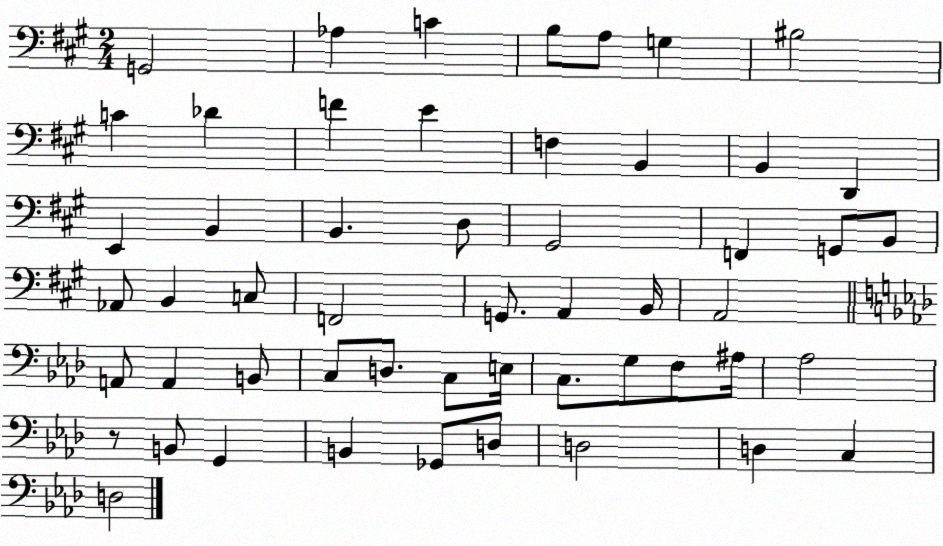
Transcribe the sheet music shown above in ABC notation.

X:1
T:
M:2/4
L:1/8
K:A clef=bass
=G,,4 | _A,2 =C2 | B, A, =G,2 | ^B,4 |
=C2 _D2 | =F2 E2 | =F,2 B,,2 | B,,2 D,,2 |
E,,2 B,,2 | B,,3 D, | G,,4 | =F,,2 =G,, B,, |
_A,, B,,2 =C, | =F,,4 | =G,,3/2 A,,2 B,,/2 | A,,4 ||
K:Fm clef=bass
=A,, =A,,2 =B,, | C, =D,3/2 C, =E,/2 | C,3/2 G, F, ^A,/2 | A,4 |
z =B,, G,,2 | =B,,2 _G,, =D, | =D,4 | =D,2 C,2 |
=D,4 |]